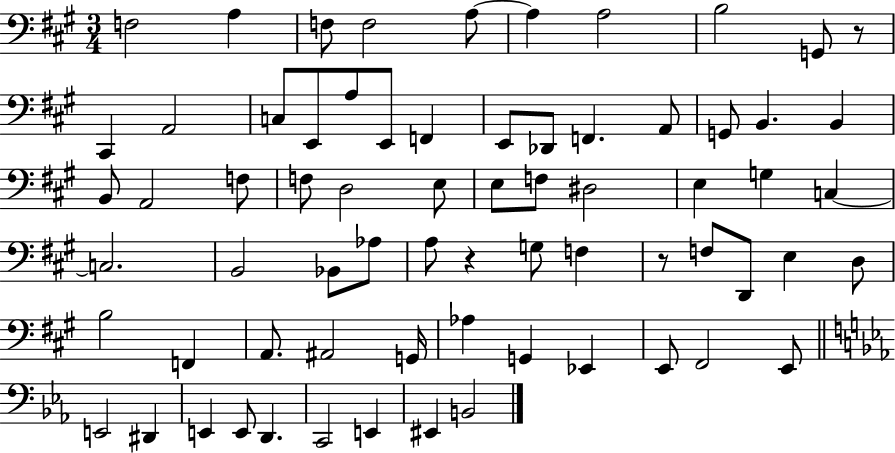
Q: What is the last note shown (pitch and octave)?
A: B2